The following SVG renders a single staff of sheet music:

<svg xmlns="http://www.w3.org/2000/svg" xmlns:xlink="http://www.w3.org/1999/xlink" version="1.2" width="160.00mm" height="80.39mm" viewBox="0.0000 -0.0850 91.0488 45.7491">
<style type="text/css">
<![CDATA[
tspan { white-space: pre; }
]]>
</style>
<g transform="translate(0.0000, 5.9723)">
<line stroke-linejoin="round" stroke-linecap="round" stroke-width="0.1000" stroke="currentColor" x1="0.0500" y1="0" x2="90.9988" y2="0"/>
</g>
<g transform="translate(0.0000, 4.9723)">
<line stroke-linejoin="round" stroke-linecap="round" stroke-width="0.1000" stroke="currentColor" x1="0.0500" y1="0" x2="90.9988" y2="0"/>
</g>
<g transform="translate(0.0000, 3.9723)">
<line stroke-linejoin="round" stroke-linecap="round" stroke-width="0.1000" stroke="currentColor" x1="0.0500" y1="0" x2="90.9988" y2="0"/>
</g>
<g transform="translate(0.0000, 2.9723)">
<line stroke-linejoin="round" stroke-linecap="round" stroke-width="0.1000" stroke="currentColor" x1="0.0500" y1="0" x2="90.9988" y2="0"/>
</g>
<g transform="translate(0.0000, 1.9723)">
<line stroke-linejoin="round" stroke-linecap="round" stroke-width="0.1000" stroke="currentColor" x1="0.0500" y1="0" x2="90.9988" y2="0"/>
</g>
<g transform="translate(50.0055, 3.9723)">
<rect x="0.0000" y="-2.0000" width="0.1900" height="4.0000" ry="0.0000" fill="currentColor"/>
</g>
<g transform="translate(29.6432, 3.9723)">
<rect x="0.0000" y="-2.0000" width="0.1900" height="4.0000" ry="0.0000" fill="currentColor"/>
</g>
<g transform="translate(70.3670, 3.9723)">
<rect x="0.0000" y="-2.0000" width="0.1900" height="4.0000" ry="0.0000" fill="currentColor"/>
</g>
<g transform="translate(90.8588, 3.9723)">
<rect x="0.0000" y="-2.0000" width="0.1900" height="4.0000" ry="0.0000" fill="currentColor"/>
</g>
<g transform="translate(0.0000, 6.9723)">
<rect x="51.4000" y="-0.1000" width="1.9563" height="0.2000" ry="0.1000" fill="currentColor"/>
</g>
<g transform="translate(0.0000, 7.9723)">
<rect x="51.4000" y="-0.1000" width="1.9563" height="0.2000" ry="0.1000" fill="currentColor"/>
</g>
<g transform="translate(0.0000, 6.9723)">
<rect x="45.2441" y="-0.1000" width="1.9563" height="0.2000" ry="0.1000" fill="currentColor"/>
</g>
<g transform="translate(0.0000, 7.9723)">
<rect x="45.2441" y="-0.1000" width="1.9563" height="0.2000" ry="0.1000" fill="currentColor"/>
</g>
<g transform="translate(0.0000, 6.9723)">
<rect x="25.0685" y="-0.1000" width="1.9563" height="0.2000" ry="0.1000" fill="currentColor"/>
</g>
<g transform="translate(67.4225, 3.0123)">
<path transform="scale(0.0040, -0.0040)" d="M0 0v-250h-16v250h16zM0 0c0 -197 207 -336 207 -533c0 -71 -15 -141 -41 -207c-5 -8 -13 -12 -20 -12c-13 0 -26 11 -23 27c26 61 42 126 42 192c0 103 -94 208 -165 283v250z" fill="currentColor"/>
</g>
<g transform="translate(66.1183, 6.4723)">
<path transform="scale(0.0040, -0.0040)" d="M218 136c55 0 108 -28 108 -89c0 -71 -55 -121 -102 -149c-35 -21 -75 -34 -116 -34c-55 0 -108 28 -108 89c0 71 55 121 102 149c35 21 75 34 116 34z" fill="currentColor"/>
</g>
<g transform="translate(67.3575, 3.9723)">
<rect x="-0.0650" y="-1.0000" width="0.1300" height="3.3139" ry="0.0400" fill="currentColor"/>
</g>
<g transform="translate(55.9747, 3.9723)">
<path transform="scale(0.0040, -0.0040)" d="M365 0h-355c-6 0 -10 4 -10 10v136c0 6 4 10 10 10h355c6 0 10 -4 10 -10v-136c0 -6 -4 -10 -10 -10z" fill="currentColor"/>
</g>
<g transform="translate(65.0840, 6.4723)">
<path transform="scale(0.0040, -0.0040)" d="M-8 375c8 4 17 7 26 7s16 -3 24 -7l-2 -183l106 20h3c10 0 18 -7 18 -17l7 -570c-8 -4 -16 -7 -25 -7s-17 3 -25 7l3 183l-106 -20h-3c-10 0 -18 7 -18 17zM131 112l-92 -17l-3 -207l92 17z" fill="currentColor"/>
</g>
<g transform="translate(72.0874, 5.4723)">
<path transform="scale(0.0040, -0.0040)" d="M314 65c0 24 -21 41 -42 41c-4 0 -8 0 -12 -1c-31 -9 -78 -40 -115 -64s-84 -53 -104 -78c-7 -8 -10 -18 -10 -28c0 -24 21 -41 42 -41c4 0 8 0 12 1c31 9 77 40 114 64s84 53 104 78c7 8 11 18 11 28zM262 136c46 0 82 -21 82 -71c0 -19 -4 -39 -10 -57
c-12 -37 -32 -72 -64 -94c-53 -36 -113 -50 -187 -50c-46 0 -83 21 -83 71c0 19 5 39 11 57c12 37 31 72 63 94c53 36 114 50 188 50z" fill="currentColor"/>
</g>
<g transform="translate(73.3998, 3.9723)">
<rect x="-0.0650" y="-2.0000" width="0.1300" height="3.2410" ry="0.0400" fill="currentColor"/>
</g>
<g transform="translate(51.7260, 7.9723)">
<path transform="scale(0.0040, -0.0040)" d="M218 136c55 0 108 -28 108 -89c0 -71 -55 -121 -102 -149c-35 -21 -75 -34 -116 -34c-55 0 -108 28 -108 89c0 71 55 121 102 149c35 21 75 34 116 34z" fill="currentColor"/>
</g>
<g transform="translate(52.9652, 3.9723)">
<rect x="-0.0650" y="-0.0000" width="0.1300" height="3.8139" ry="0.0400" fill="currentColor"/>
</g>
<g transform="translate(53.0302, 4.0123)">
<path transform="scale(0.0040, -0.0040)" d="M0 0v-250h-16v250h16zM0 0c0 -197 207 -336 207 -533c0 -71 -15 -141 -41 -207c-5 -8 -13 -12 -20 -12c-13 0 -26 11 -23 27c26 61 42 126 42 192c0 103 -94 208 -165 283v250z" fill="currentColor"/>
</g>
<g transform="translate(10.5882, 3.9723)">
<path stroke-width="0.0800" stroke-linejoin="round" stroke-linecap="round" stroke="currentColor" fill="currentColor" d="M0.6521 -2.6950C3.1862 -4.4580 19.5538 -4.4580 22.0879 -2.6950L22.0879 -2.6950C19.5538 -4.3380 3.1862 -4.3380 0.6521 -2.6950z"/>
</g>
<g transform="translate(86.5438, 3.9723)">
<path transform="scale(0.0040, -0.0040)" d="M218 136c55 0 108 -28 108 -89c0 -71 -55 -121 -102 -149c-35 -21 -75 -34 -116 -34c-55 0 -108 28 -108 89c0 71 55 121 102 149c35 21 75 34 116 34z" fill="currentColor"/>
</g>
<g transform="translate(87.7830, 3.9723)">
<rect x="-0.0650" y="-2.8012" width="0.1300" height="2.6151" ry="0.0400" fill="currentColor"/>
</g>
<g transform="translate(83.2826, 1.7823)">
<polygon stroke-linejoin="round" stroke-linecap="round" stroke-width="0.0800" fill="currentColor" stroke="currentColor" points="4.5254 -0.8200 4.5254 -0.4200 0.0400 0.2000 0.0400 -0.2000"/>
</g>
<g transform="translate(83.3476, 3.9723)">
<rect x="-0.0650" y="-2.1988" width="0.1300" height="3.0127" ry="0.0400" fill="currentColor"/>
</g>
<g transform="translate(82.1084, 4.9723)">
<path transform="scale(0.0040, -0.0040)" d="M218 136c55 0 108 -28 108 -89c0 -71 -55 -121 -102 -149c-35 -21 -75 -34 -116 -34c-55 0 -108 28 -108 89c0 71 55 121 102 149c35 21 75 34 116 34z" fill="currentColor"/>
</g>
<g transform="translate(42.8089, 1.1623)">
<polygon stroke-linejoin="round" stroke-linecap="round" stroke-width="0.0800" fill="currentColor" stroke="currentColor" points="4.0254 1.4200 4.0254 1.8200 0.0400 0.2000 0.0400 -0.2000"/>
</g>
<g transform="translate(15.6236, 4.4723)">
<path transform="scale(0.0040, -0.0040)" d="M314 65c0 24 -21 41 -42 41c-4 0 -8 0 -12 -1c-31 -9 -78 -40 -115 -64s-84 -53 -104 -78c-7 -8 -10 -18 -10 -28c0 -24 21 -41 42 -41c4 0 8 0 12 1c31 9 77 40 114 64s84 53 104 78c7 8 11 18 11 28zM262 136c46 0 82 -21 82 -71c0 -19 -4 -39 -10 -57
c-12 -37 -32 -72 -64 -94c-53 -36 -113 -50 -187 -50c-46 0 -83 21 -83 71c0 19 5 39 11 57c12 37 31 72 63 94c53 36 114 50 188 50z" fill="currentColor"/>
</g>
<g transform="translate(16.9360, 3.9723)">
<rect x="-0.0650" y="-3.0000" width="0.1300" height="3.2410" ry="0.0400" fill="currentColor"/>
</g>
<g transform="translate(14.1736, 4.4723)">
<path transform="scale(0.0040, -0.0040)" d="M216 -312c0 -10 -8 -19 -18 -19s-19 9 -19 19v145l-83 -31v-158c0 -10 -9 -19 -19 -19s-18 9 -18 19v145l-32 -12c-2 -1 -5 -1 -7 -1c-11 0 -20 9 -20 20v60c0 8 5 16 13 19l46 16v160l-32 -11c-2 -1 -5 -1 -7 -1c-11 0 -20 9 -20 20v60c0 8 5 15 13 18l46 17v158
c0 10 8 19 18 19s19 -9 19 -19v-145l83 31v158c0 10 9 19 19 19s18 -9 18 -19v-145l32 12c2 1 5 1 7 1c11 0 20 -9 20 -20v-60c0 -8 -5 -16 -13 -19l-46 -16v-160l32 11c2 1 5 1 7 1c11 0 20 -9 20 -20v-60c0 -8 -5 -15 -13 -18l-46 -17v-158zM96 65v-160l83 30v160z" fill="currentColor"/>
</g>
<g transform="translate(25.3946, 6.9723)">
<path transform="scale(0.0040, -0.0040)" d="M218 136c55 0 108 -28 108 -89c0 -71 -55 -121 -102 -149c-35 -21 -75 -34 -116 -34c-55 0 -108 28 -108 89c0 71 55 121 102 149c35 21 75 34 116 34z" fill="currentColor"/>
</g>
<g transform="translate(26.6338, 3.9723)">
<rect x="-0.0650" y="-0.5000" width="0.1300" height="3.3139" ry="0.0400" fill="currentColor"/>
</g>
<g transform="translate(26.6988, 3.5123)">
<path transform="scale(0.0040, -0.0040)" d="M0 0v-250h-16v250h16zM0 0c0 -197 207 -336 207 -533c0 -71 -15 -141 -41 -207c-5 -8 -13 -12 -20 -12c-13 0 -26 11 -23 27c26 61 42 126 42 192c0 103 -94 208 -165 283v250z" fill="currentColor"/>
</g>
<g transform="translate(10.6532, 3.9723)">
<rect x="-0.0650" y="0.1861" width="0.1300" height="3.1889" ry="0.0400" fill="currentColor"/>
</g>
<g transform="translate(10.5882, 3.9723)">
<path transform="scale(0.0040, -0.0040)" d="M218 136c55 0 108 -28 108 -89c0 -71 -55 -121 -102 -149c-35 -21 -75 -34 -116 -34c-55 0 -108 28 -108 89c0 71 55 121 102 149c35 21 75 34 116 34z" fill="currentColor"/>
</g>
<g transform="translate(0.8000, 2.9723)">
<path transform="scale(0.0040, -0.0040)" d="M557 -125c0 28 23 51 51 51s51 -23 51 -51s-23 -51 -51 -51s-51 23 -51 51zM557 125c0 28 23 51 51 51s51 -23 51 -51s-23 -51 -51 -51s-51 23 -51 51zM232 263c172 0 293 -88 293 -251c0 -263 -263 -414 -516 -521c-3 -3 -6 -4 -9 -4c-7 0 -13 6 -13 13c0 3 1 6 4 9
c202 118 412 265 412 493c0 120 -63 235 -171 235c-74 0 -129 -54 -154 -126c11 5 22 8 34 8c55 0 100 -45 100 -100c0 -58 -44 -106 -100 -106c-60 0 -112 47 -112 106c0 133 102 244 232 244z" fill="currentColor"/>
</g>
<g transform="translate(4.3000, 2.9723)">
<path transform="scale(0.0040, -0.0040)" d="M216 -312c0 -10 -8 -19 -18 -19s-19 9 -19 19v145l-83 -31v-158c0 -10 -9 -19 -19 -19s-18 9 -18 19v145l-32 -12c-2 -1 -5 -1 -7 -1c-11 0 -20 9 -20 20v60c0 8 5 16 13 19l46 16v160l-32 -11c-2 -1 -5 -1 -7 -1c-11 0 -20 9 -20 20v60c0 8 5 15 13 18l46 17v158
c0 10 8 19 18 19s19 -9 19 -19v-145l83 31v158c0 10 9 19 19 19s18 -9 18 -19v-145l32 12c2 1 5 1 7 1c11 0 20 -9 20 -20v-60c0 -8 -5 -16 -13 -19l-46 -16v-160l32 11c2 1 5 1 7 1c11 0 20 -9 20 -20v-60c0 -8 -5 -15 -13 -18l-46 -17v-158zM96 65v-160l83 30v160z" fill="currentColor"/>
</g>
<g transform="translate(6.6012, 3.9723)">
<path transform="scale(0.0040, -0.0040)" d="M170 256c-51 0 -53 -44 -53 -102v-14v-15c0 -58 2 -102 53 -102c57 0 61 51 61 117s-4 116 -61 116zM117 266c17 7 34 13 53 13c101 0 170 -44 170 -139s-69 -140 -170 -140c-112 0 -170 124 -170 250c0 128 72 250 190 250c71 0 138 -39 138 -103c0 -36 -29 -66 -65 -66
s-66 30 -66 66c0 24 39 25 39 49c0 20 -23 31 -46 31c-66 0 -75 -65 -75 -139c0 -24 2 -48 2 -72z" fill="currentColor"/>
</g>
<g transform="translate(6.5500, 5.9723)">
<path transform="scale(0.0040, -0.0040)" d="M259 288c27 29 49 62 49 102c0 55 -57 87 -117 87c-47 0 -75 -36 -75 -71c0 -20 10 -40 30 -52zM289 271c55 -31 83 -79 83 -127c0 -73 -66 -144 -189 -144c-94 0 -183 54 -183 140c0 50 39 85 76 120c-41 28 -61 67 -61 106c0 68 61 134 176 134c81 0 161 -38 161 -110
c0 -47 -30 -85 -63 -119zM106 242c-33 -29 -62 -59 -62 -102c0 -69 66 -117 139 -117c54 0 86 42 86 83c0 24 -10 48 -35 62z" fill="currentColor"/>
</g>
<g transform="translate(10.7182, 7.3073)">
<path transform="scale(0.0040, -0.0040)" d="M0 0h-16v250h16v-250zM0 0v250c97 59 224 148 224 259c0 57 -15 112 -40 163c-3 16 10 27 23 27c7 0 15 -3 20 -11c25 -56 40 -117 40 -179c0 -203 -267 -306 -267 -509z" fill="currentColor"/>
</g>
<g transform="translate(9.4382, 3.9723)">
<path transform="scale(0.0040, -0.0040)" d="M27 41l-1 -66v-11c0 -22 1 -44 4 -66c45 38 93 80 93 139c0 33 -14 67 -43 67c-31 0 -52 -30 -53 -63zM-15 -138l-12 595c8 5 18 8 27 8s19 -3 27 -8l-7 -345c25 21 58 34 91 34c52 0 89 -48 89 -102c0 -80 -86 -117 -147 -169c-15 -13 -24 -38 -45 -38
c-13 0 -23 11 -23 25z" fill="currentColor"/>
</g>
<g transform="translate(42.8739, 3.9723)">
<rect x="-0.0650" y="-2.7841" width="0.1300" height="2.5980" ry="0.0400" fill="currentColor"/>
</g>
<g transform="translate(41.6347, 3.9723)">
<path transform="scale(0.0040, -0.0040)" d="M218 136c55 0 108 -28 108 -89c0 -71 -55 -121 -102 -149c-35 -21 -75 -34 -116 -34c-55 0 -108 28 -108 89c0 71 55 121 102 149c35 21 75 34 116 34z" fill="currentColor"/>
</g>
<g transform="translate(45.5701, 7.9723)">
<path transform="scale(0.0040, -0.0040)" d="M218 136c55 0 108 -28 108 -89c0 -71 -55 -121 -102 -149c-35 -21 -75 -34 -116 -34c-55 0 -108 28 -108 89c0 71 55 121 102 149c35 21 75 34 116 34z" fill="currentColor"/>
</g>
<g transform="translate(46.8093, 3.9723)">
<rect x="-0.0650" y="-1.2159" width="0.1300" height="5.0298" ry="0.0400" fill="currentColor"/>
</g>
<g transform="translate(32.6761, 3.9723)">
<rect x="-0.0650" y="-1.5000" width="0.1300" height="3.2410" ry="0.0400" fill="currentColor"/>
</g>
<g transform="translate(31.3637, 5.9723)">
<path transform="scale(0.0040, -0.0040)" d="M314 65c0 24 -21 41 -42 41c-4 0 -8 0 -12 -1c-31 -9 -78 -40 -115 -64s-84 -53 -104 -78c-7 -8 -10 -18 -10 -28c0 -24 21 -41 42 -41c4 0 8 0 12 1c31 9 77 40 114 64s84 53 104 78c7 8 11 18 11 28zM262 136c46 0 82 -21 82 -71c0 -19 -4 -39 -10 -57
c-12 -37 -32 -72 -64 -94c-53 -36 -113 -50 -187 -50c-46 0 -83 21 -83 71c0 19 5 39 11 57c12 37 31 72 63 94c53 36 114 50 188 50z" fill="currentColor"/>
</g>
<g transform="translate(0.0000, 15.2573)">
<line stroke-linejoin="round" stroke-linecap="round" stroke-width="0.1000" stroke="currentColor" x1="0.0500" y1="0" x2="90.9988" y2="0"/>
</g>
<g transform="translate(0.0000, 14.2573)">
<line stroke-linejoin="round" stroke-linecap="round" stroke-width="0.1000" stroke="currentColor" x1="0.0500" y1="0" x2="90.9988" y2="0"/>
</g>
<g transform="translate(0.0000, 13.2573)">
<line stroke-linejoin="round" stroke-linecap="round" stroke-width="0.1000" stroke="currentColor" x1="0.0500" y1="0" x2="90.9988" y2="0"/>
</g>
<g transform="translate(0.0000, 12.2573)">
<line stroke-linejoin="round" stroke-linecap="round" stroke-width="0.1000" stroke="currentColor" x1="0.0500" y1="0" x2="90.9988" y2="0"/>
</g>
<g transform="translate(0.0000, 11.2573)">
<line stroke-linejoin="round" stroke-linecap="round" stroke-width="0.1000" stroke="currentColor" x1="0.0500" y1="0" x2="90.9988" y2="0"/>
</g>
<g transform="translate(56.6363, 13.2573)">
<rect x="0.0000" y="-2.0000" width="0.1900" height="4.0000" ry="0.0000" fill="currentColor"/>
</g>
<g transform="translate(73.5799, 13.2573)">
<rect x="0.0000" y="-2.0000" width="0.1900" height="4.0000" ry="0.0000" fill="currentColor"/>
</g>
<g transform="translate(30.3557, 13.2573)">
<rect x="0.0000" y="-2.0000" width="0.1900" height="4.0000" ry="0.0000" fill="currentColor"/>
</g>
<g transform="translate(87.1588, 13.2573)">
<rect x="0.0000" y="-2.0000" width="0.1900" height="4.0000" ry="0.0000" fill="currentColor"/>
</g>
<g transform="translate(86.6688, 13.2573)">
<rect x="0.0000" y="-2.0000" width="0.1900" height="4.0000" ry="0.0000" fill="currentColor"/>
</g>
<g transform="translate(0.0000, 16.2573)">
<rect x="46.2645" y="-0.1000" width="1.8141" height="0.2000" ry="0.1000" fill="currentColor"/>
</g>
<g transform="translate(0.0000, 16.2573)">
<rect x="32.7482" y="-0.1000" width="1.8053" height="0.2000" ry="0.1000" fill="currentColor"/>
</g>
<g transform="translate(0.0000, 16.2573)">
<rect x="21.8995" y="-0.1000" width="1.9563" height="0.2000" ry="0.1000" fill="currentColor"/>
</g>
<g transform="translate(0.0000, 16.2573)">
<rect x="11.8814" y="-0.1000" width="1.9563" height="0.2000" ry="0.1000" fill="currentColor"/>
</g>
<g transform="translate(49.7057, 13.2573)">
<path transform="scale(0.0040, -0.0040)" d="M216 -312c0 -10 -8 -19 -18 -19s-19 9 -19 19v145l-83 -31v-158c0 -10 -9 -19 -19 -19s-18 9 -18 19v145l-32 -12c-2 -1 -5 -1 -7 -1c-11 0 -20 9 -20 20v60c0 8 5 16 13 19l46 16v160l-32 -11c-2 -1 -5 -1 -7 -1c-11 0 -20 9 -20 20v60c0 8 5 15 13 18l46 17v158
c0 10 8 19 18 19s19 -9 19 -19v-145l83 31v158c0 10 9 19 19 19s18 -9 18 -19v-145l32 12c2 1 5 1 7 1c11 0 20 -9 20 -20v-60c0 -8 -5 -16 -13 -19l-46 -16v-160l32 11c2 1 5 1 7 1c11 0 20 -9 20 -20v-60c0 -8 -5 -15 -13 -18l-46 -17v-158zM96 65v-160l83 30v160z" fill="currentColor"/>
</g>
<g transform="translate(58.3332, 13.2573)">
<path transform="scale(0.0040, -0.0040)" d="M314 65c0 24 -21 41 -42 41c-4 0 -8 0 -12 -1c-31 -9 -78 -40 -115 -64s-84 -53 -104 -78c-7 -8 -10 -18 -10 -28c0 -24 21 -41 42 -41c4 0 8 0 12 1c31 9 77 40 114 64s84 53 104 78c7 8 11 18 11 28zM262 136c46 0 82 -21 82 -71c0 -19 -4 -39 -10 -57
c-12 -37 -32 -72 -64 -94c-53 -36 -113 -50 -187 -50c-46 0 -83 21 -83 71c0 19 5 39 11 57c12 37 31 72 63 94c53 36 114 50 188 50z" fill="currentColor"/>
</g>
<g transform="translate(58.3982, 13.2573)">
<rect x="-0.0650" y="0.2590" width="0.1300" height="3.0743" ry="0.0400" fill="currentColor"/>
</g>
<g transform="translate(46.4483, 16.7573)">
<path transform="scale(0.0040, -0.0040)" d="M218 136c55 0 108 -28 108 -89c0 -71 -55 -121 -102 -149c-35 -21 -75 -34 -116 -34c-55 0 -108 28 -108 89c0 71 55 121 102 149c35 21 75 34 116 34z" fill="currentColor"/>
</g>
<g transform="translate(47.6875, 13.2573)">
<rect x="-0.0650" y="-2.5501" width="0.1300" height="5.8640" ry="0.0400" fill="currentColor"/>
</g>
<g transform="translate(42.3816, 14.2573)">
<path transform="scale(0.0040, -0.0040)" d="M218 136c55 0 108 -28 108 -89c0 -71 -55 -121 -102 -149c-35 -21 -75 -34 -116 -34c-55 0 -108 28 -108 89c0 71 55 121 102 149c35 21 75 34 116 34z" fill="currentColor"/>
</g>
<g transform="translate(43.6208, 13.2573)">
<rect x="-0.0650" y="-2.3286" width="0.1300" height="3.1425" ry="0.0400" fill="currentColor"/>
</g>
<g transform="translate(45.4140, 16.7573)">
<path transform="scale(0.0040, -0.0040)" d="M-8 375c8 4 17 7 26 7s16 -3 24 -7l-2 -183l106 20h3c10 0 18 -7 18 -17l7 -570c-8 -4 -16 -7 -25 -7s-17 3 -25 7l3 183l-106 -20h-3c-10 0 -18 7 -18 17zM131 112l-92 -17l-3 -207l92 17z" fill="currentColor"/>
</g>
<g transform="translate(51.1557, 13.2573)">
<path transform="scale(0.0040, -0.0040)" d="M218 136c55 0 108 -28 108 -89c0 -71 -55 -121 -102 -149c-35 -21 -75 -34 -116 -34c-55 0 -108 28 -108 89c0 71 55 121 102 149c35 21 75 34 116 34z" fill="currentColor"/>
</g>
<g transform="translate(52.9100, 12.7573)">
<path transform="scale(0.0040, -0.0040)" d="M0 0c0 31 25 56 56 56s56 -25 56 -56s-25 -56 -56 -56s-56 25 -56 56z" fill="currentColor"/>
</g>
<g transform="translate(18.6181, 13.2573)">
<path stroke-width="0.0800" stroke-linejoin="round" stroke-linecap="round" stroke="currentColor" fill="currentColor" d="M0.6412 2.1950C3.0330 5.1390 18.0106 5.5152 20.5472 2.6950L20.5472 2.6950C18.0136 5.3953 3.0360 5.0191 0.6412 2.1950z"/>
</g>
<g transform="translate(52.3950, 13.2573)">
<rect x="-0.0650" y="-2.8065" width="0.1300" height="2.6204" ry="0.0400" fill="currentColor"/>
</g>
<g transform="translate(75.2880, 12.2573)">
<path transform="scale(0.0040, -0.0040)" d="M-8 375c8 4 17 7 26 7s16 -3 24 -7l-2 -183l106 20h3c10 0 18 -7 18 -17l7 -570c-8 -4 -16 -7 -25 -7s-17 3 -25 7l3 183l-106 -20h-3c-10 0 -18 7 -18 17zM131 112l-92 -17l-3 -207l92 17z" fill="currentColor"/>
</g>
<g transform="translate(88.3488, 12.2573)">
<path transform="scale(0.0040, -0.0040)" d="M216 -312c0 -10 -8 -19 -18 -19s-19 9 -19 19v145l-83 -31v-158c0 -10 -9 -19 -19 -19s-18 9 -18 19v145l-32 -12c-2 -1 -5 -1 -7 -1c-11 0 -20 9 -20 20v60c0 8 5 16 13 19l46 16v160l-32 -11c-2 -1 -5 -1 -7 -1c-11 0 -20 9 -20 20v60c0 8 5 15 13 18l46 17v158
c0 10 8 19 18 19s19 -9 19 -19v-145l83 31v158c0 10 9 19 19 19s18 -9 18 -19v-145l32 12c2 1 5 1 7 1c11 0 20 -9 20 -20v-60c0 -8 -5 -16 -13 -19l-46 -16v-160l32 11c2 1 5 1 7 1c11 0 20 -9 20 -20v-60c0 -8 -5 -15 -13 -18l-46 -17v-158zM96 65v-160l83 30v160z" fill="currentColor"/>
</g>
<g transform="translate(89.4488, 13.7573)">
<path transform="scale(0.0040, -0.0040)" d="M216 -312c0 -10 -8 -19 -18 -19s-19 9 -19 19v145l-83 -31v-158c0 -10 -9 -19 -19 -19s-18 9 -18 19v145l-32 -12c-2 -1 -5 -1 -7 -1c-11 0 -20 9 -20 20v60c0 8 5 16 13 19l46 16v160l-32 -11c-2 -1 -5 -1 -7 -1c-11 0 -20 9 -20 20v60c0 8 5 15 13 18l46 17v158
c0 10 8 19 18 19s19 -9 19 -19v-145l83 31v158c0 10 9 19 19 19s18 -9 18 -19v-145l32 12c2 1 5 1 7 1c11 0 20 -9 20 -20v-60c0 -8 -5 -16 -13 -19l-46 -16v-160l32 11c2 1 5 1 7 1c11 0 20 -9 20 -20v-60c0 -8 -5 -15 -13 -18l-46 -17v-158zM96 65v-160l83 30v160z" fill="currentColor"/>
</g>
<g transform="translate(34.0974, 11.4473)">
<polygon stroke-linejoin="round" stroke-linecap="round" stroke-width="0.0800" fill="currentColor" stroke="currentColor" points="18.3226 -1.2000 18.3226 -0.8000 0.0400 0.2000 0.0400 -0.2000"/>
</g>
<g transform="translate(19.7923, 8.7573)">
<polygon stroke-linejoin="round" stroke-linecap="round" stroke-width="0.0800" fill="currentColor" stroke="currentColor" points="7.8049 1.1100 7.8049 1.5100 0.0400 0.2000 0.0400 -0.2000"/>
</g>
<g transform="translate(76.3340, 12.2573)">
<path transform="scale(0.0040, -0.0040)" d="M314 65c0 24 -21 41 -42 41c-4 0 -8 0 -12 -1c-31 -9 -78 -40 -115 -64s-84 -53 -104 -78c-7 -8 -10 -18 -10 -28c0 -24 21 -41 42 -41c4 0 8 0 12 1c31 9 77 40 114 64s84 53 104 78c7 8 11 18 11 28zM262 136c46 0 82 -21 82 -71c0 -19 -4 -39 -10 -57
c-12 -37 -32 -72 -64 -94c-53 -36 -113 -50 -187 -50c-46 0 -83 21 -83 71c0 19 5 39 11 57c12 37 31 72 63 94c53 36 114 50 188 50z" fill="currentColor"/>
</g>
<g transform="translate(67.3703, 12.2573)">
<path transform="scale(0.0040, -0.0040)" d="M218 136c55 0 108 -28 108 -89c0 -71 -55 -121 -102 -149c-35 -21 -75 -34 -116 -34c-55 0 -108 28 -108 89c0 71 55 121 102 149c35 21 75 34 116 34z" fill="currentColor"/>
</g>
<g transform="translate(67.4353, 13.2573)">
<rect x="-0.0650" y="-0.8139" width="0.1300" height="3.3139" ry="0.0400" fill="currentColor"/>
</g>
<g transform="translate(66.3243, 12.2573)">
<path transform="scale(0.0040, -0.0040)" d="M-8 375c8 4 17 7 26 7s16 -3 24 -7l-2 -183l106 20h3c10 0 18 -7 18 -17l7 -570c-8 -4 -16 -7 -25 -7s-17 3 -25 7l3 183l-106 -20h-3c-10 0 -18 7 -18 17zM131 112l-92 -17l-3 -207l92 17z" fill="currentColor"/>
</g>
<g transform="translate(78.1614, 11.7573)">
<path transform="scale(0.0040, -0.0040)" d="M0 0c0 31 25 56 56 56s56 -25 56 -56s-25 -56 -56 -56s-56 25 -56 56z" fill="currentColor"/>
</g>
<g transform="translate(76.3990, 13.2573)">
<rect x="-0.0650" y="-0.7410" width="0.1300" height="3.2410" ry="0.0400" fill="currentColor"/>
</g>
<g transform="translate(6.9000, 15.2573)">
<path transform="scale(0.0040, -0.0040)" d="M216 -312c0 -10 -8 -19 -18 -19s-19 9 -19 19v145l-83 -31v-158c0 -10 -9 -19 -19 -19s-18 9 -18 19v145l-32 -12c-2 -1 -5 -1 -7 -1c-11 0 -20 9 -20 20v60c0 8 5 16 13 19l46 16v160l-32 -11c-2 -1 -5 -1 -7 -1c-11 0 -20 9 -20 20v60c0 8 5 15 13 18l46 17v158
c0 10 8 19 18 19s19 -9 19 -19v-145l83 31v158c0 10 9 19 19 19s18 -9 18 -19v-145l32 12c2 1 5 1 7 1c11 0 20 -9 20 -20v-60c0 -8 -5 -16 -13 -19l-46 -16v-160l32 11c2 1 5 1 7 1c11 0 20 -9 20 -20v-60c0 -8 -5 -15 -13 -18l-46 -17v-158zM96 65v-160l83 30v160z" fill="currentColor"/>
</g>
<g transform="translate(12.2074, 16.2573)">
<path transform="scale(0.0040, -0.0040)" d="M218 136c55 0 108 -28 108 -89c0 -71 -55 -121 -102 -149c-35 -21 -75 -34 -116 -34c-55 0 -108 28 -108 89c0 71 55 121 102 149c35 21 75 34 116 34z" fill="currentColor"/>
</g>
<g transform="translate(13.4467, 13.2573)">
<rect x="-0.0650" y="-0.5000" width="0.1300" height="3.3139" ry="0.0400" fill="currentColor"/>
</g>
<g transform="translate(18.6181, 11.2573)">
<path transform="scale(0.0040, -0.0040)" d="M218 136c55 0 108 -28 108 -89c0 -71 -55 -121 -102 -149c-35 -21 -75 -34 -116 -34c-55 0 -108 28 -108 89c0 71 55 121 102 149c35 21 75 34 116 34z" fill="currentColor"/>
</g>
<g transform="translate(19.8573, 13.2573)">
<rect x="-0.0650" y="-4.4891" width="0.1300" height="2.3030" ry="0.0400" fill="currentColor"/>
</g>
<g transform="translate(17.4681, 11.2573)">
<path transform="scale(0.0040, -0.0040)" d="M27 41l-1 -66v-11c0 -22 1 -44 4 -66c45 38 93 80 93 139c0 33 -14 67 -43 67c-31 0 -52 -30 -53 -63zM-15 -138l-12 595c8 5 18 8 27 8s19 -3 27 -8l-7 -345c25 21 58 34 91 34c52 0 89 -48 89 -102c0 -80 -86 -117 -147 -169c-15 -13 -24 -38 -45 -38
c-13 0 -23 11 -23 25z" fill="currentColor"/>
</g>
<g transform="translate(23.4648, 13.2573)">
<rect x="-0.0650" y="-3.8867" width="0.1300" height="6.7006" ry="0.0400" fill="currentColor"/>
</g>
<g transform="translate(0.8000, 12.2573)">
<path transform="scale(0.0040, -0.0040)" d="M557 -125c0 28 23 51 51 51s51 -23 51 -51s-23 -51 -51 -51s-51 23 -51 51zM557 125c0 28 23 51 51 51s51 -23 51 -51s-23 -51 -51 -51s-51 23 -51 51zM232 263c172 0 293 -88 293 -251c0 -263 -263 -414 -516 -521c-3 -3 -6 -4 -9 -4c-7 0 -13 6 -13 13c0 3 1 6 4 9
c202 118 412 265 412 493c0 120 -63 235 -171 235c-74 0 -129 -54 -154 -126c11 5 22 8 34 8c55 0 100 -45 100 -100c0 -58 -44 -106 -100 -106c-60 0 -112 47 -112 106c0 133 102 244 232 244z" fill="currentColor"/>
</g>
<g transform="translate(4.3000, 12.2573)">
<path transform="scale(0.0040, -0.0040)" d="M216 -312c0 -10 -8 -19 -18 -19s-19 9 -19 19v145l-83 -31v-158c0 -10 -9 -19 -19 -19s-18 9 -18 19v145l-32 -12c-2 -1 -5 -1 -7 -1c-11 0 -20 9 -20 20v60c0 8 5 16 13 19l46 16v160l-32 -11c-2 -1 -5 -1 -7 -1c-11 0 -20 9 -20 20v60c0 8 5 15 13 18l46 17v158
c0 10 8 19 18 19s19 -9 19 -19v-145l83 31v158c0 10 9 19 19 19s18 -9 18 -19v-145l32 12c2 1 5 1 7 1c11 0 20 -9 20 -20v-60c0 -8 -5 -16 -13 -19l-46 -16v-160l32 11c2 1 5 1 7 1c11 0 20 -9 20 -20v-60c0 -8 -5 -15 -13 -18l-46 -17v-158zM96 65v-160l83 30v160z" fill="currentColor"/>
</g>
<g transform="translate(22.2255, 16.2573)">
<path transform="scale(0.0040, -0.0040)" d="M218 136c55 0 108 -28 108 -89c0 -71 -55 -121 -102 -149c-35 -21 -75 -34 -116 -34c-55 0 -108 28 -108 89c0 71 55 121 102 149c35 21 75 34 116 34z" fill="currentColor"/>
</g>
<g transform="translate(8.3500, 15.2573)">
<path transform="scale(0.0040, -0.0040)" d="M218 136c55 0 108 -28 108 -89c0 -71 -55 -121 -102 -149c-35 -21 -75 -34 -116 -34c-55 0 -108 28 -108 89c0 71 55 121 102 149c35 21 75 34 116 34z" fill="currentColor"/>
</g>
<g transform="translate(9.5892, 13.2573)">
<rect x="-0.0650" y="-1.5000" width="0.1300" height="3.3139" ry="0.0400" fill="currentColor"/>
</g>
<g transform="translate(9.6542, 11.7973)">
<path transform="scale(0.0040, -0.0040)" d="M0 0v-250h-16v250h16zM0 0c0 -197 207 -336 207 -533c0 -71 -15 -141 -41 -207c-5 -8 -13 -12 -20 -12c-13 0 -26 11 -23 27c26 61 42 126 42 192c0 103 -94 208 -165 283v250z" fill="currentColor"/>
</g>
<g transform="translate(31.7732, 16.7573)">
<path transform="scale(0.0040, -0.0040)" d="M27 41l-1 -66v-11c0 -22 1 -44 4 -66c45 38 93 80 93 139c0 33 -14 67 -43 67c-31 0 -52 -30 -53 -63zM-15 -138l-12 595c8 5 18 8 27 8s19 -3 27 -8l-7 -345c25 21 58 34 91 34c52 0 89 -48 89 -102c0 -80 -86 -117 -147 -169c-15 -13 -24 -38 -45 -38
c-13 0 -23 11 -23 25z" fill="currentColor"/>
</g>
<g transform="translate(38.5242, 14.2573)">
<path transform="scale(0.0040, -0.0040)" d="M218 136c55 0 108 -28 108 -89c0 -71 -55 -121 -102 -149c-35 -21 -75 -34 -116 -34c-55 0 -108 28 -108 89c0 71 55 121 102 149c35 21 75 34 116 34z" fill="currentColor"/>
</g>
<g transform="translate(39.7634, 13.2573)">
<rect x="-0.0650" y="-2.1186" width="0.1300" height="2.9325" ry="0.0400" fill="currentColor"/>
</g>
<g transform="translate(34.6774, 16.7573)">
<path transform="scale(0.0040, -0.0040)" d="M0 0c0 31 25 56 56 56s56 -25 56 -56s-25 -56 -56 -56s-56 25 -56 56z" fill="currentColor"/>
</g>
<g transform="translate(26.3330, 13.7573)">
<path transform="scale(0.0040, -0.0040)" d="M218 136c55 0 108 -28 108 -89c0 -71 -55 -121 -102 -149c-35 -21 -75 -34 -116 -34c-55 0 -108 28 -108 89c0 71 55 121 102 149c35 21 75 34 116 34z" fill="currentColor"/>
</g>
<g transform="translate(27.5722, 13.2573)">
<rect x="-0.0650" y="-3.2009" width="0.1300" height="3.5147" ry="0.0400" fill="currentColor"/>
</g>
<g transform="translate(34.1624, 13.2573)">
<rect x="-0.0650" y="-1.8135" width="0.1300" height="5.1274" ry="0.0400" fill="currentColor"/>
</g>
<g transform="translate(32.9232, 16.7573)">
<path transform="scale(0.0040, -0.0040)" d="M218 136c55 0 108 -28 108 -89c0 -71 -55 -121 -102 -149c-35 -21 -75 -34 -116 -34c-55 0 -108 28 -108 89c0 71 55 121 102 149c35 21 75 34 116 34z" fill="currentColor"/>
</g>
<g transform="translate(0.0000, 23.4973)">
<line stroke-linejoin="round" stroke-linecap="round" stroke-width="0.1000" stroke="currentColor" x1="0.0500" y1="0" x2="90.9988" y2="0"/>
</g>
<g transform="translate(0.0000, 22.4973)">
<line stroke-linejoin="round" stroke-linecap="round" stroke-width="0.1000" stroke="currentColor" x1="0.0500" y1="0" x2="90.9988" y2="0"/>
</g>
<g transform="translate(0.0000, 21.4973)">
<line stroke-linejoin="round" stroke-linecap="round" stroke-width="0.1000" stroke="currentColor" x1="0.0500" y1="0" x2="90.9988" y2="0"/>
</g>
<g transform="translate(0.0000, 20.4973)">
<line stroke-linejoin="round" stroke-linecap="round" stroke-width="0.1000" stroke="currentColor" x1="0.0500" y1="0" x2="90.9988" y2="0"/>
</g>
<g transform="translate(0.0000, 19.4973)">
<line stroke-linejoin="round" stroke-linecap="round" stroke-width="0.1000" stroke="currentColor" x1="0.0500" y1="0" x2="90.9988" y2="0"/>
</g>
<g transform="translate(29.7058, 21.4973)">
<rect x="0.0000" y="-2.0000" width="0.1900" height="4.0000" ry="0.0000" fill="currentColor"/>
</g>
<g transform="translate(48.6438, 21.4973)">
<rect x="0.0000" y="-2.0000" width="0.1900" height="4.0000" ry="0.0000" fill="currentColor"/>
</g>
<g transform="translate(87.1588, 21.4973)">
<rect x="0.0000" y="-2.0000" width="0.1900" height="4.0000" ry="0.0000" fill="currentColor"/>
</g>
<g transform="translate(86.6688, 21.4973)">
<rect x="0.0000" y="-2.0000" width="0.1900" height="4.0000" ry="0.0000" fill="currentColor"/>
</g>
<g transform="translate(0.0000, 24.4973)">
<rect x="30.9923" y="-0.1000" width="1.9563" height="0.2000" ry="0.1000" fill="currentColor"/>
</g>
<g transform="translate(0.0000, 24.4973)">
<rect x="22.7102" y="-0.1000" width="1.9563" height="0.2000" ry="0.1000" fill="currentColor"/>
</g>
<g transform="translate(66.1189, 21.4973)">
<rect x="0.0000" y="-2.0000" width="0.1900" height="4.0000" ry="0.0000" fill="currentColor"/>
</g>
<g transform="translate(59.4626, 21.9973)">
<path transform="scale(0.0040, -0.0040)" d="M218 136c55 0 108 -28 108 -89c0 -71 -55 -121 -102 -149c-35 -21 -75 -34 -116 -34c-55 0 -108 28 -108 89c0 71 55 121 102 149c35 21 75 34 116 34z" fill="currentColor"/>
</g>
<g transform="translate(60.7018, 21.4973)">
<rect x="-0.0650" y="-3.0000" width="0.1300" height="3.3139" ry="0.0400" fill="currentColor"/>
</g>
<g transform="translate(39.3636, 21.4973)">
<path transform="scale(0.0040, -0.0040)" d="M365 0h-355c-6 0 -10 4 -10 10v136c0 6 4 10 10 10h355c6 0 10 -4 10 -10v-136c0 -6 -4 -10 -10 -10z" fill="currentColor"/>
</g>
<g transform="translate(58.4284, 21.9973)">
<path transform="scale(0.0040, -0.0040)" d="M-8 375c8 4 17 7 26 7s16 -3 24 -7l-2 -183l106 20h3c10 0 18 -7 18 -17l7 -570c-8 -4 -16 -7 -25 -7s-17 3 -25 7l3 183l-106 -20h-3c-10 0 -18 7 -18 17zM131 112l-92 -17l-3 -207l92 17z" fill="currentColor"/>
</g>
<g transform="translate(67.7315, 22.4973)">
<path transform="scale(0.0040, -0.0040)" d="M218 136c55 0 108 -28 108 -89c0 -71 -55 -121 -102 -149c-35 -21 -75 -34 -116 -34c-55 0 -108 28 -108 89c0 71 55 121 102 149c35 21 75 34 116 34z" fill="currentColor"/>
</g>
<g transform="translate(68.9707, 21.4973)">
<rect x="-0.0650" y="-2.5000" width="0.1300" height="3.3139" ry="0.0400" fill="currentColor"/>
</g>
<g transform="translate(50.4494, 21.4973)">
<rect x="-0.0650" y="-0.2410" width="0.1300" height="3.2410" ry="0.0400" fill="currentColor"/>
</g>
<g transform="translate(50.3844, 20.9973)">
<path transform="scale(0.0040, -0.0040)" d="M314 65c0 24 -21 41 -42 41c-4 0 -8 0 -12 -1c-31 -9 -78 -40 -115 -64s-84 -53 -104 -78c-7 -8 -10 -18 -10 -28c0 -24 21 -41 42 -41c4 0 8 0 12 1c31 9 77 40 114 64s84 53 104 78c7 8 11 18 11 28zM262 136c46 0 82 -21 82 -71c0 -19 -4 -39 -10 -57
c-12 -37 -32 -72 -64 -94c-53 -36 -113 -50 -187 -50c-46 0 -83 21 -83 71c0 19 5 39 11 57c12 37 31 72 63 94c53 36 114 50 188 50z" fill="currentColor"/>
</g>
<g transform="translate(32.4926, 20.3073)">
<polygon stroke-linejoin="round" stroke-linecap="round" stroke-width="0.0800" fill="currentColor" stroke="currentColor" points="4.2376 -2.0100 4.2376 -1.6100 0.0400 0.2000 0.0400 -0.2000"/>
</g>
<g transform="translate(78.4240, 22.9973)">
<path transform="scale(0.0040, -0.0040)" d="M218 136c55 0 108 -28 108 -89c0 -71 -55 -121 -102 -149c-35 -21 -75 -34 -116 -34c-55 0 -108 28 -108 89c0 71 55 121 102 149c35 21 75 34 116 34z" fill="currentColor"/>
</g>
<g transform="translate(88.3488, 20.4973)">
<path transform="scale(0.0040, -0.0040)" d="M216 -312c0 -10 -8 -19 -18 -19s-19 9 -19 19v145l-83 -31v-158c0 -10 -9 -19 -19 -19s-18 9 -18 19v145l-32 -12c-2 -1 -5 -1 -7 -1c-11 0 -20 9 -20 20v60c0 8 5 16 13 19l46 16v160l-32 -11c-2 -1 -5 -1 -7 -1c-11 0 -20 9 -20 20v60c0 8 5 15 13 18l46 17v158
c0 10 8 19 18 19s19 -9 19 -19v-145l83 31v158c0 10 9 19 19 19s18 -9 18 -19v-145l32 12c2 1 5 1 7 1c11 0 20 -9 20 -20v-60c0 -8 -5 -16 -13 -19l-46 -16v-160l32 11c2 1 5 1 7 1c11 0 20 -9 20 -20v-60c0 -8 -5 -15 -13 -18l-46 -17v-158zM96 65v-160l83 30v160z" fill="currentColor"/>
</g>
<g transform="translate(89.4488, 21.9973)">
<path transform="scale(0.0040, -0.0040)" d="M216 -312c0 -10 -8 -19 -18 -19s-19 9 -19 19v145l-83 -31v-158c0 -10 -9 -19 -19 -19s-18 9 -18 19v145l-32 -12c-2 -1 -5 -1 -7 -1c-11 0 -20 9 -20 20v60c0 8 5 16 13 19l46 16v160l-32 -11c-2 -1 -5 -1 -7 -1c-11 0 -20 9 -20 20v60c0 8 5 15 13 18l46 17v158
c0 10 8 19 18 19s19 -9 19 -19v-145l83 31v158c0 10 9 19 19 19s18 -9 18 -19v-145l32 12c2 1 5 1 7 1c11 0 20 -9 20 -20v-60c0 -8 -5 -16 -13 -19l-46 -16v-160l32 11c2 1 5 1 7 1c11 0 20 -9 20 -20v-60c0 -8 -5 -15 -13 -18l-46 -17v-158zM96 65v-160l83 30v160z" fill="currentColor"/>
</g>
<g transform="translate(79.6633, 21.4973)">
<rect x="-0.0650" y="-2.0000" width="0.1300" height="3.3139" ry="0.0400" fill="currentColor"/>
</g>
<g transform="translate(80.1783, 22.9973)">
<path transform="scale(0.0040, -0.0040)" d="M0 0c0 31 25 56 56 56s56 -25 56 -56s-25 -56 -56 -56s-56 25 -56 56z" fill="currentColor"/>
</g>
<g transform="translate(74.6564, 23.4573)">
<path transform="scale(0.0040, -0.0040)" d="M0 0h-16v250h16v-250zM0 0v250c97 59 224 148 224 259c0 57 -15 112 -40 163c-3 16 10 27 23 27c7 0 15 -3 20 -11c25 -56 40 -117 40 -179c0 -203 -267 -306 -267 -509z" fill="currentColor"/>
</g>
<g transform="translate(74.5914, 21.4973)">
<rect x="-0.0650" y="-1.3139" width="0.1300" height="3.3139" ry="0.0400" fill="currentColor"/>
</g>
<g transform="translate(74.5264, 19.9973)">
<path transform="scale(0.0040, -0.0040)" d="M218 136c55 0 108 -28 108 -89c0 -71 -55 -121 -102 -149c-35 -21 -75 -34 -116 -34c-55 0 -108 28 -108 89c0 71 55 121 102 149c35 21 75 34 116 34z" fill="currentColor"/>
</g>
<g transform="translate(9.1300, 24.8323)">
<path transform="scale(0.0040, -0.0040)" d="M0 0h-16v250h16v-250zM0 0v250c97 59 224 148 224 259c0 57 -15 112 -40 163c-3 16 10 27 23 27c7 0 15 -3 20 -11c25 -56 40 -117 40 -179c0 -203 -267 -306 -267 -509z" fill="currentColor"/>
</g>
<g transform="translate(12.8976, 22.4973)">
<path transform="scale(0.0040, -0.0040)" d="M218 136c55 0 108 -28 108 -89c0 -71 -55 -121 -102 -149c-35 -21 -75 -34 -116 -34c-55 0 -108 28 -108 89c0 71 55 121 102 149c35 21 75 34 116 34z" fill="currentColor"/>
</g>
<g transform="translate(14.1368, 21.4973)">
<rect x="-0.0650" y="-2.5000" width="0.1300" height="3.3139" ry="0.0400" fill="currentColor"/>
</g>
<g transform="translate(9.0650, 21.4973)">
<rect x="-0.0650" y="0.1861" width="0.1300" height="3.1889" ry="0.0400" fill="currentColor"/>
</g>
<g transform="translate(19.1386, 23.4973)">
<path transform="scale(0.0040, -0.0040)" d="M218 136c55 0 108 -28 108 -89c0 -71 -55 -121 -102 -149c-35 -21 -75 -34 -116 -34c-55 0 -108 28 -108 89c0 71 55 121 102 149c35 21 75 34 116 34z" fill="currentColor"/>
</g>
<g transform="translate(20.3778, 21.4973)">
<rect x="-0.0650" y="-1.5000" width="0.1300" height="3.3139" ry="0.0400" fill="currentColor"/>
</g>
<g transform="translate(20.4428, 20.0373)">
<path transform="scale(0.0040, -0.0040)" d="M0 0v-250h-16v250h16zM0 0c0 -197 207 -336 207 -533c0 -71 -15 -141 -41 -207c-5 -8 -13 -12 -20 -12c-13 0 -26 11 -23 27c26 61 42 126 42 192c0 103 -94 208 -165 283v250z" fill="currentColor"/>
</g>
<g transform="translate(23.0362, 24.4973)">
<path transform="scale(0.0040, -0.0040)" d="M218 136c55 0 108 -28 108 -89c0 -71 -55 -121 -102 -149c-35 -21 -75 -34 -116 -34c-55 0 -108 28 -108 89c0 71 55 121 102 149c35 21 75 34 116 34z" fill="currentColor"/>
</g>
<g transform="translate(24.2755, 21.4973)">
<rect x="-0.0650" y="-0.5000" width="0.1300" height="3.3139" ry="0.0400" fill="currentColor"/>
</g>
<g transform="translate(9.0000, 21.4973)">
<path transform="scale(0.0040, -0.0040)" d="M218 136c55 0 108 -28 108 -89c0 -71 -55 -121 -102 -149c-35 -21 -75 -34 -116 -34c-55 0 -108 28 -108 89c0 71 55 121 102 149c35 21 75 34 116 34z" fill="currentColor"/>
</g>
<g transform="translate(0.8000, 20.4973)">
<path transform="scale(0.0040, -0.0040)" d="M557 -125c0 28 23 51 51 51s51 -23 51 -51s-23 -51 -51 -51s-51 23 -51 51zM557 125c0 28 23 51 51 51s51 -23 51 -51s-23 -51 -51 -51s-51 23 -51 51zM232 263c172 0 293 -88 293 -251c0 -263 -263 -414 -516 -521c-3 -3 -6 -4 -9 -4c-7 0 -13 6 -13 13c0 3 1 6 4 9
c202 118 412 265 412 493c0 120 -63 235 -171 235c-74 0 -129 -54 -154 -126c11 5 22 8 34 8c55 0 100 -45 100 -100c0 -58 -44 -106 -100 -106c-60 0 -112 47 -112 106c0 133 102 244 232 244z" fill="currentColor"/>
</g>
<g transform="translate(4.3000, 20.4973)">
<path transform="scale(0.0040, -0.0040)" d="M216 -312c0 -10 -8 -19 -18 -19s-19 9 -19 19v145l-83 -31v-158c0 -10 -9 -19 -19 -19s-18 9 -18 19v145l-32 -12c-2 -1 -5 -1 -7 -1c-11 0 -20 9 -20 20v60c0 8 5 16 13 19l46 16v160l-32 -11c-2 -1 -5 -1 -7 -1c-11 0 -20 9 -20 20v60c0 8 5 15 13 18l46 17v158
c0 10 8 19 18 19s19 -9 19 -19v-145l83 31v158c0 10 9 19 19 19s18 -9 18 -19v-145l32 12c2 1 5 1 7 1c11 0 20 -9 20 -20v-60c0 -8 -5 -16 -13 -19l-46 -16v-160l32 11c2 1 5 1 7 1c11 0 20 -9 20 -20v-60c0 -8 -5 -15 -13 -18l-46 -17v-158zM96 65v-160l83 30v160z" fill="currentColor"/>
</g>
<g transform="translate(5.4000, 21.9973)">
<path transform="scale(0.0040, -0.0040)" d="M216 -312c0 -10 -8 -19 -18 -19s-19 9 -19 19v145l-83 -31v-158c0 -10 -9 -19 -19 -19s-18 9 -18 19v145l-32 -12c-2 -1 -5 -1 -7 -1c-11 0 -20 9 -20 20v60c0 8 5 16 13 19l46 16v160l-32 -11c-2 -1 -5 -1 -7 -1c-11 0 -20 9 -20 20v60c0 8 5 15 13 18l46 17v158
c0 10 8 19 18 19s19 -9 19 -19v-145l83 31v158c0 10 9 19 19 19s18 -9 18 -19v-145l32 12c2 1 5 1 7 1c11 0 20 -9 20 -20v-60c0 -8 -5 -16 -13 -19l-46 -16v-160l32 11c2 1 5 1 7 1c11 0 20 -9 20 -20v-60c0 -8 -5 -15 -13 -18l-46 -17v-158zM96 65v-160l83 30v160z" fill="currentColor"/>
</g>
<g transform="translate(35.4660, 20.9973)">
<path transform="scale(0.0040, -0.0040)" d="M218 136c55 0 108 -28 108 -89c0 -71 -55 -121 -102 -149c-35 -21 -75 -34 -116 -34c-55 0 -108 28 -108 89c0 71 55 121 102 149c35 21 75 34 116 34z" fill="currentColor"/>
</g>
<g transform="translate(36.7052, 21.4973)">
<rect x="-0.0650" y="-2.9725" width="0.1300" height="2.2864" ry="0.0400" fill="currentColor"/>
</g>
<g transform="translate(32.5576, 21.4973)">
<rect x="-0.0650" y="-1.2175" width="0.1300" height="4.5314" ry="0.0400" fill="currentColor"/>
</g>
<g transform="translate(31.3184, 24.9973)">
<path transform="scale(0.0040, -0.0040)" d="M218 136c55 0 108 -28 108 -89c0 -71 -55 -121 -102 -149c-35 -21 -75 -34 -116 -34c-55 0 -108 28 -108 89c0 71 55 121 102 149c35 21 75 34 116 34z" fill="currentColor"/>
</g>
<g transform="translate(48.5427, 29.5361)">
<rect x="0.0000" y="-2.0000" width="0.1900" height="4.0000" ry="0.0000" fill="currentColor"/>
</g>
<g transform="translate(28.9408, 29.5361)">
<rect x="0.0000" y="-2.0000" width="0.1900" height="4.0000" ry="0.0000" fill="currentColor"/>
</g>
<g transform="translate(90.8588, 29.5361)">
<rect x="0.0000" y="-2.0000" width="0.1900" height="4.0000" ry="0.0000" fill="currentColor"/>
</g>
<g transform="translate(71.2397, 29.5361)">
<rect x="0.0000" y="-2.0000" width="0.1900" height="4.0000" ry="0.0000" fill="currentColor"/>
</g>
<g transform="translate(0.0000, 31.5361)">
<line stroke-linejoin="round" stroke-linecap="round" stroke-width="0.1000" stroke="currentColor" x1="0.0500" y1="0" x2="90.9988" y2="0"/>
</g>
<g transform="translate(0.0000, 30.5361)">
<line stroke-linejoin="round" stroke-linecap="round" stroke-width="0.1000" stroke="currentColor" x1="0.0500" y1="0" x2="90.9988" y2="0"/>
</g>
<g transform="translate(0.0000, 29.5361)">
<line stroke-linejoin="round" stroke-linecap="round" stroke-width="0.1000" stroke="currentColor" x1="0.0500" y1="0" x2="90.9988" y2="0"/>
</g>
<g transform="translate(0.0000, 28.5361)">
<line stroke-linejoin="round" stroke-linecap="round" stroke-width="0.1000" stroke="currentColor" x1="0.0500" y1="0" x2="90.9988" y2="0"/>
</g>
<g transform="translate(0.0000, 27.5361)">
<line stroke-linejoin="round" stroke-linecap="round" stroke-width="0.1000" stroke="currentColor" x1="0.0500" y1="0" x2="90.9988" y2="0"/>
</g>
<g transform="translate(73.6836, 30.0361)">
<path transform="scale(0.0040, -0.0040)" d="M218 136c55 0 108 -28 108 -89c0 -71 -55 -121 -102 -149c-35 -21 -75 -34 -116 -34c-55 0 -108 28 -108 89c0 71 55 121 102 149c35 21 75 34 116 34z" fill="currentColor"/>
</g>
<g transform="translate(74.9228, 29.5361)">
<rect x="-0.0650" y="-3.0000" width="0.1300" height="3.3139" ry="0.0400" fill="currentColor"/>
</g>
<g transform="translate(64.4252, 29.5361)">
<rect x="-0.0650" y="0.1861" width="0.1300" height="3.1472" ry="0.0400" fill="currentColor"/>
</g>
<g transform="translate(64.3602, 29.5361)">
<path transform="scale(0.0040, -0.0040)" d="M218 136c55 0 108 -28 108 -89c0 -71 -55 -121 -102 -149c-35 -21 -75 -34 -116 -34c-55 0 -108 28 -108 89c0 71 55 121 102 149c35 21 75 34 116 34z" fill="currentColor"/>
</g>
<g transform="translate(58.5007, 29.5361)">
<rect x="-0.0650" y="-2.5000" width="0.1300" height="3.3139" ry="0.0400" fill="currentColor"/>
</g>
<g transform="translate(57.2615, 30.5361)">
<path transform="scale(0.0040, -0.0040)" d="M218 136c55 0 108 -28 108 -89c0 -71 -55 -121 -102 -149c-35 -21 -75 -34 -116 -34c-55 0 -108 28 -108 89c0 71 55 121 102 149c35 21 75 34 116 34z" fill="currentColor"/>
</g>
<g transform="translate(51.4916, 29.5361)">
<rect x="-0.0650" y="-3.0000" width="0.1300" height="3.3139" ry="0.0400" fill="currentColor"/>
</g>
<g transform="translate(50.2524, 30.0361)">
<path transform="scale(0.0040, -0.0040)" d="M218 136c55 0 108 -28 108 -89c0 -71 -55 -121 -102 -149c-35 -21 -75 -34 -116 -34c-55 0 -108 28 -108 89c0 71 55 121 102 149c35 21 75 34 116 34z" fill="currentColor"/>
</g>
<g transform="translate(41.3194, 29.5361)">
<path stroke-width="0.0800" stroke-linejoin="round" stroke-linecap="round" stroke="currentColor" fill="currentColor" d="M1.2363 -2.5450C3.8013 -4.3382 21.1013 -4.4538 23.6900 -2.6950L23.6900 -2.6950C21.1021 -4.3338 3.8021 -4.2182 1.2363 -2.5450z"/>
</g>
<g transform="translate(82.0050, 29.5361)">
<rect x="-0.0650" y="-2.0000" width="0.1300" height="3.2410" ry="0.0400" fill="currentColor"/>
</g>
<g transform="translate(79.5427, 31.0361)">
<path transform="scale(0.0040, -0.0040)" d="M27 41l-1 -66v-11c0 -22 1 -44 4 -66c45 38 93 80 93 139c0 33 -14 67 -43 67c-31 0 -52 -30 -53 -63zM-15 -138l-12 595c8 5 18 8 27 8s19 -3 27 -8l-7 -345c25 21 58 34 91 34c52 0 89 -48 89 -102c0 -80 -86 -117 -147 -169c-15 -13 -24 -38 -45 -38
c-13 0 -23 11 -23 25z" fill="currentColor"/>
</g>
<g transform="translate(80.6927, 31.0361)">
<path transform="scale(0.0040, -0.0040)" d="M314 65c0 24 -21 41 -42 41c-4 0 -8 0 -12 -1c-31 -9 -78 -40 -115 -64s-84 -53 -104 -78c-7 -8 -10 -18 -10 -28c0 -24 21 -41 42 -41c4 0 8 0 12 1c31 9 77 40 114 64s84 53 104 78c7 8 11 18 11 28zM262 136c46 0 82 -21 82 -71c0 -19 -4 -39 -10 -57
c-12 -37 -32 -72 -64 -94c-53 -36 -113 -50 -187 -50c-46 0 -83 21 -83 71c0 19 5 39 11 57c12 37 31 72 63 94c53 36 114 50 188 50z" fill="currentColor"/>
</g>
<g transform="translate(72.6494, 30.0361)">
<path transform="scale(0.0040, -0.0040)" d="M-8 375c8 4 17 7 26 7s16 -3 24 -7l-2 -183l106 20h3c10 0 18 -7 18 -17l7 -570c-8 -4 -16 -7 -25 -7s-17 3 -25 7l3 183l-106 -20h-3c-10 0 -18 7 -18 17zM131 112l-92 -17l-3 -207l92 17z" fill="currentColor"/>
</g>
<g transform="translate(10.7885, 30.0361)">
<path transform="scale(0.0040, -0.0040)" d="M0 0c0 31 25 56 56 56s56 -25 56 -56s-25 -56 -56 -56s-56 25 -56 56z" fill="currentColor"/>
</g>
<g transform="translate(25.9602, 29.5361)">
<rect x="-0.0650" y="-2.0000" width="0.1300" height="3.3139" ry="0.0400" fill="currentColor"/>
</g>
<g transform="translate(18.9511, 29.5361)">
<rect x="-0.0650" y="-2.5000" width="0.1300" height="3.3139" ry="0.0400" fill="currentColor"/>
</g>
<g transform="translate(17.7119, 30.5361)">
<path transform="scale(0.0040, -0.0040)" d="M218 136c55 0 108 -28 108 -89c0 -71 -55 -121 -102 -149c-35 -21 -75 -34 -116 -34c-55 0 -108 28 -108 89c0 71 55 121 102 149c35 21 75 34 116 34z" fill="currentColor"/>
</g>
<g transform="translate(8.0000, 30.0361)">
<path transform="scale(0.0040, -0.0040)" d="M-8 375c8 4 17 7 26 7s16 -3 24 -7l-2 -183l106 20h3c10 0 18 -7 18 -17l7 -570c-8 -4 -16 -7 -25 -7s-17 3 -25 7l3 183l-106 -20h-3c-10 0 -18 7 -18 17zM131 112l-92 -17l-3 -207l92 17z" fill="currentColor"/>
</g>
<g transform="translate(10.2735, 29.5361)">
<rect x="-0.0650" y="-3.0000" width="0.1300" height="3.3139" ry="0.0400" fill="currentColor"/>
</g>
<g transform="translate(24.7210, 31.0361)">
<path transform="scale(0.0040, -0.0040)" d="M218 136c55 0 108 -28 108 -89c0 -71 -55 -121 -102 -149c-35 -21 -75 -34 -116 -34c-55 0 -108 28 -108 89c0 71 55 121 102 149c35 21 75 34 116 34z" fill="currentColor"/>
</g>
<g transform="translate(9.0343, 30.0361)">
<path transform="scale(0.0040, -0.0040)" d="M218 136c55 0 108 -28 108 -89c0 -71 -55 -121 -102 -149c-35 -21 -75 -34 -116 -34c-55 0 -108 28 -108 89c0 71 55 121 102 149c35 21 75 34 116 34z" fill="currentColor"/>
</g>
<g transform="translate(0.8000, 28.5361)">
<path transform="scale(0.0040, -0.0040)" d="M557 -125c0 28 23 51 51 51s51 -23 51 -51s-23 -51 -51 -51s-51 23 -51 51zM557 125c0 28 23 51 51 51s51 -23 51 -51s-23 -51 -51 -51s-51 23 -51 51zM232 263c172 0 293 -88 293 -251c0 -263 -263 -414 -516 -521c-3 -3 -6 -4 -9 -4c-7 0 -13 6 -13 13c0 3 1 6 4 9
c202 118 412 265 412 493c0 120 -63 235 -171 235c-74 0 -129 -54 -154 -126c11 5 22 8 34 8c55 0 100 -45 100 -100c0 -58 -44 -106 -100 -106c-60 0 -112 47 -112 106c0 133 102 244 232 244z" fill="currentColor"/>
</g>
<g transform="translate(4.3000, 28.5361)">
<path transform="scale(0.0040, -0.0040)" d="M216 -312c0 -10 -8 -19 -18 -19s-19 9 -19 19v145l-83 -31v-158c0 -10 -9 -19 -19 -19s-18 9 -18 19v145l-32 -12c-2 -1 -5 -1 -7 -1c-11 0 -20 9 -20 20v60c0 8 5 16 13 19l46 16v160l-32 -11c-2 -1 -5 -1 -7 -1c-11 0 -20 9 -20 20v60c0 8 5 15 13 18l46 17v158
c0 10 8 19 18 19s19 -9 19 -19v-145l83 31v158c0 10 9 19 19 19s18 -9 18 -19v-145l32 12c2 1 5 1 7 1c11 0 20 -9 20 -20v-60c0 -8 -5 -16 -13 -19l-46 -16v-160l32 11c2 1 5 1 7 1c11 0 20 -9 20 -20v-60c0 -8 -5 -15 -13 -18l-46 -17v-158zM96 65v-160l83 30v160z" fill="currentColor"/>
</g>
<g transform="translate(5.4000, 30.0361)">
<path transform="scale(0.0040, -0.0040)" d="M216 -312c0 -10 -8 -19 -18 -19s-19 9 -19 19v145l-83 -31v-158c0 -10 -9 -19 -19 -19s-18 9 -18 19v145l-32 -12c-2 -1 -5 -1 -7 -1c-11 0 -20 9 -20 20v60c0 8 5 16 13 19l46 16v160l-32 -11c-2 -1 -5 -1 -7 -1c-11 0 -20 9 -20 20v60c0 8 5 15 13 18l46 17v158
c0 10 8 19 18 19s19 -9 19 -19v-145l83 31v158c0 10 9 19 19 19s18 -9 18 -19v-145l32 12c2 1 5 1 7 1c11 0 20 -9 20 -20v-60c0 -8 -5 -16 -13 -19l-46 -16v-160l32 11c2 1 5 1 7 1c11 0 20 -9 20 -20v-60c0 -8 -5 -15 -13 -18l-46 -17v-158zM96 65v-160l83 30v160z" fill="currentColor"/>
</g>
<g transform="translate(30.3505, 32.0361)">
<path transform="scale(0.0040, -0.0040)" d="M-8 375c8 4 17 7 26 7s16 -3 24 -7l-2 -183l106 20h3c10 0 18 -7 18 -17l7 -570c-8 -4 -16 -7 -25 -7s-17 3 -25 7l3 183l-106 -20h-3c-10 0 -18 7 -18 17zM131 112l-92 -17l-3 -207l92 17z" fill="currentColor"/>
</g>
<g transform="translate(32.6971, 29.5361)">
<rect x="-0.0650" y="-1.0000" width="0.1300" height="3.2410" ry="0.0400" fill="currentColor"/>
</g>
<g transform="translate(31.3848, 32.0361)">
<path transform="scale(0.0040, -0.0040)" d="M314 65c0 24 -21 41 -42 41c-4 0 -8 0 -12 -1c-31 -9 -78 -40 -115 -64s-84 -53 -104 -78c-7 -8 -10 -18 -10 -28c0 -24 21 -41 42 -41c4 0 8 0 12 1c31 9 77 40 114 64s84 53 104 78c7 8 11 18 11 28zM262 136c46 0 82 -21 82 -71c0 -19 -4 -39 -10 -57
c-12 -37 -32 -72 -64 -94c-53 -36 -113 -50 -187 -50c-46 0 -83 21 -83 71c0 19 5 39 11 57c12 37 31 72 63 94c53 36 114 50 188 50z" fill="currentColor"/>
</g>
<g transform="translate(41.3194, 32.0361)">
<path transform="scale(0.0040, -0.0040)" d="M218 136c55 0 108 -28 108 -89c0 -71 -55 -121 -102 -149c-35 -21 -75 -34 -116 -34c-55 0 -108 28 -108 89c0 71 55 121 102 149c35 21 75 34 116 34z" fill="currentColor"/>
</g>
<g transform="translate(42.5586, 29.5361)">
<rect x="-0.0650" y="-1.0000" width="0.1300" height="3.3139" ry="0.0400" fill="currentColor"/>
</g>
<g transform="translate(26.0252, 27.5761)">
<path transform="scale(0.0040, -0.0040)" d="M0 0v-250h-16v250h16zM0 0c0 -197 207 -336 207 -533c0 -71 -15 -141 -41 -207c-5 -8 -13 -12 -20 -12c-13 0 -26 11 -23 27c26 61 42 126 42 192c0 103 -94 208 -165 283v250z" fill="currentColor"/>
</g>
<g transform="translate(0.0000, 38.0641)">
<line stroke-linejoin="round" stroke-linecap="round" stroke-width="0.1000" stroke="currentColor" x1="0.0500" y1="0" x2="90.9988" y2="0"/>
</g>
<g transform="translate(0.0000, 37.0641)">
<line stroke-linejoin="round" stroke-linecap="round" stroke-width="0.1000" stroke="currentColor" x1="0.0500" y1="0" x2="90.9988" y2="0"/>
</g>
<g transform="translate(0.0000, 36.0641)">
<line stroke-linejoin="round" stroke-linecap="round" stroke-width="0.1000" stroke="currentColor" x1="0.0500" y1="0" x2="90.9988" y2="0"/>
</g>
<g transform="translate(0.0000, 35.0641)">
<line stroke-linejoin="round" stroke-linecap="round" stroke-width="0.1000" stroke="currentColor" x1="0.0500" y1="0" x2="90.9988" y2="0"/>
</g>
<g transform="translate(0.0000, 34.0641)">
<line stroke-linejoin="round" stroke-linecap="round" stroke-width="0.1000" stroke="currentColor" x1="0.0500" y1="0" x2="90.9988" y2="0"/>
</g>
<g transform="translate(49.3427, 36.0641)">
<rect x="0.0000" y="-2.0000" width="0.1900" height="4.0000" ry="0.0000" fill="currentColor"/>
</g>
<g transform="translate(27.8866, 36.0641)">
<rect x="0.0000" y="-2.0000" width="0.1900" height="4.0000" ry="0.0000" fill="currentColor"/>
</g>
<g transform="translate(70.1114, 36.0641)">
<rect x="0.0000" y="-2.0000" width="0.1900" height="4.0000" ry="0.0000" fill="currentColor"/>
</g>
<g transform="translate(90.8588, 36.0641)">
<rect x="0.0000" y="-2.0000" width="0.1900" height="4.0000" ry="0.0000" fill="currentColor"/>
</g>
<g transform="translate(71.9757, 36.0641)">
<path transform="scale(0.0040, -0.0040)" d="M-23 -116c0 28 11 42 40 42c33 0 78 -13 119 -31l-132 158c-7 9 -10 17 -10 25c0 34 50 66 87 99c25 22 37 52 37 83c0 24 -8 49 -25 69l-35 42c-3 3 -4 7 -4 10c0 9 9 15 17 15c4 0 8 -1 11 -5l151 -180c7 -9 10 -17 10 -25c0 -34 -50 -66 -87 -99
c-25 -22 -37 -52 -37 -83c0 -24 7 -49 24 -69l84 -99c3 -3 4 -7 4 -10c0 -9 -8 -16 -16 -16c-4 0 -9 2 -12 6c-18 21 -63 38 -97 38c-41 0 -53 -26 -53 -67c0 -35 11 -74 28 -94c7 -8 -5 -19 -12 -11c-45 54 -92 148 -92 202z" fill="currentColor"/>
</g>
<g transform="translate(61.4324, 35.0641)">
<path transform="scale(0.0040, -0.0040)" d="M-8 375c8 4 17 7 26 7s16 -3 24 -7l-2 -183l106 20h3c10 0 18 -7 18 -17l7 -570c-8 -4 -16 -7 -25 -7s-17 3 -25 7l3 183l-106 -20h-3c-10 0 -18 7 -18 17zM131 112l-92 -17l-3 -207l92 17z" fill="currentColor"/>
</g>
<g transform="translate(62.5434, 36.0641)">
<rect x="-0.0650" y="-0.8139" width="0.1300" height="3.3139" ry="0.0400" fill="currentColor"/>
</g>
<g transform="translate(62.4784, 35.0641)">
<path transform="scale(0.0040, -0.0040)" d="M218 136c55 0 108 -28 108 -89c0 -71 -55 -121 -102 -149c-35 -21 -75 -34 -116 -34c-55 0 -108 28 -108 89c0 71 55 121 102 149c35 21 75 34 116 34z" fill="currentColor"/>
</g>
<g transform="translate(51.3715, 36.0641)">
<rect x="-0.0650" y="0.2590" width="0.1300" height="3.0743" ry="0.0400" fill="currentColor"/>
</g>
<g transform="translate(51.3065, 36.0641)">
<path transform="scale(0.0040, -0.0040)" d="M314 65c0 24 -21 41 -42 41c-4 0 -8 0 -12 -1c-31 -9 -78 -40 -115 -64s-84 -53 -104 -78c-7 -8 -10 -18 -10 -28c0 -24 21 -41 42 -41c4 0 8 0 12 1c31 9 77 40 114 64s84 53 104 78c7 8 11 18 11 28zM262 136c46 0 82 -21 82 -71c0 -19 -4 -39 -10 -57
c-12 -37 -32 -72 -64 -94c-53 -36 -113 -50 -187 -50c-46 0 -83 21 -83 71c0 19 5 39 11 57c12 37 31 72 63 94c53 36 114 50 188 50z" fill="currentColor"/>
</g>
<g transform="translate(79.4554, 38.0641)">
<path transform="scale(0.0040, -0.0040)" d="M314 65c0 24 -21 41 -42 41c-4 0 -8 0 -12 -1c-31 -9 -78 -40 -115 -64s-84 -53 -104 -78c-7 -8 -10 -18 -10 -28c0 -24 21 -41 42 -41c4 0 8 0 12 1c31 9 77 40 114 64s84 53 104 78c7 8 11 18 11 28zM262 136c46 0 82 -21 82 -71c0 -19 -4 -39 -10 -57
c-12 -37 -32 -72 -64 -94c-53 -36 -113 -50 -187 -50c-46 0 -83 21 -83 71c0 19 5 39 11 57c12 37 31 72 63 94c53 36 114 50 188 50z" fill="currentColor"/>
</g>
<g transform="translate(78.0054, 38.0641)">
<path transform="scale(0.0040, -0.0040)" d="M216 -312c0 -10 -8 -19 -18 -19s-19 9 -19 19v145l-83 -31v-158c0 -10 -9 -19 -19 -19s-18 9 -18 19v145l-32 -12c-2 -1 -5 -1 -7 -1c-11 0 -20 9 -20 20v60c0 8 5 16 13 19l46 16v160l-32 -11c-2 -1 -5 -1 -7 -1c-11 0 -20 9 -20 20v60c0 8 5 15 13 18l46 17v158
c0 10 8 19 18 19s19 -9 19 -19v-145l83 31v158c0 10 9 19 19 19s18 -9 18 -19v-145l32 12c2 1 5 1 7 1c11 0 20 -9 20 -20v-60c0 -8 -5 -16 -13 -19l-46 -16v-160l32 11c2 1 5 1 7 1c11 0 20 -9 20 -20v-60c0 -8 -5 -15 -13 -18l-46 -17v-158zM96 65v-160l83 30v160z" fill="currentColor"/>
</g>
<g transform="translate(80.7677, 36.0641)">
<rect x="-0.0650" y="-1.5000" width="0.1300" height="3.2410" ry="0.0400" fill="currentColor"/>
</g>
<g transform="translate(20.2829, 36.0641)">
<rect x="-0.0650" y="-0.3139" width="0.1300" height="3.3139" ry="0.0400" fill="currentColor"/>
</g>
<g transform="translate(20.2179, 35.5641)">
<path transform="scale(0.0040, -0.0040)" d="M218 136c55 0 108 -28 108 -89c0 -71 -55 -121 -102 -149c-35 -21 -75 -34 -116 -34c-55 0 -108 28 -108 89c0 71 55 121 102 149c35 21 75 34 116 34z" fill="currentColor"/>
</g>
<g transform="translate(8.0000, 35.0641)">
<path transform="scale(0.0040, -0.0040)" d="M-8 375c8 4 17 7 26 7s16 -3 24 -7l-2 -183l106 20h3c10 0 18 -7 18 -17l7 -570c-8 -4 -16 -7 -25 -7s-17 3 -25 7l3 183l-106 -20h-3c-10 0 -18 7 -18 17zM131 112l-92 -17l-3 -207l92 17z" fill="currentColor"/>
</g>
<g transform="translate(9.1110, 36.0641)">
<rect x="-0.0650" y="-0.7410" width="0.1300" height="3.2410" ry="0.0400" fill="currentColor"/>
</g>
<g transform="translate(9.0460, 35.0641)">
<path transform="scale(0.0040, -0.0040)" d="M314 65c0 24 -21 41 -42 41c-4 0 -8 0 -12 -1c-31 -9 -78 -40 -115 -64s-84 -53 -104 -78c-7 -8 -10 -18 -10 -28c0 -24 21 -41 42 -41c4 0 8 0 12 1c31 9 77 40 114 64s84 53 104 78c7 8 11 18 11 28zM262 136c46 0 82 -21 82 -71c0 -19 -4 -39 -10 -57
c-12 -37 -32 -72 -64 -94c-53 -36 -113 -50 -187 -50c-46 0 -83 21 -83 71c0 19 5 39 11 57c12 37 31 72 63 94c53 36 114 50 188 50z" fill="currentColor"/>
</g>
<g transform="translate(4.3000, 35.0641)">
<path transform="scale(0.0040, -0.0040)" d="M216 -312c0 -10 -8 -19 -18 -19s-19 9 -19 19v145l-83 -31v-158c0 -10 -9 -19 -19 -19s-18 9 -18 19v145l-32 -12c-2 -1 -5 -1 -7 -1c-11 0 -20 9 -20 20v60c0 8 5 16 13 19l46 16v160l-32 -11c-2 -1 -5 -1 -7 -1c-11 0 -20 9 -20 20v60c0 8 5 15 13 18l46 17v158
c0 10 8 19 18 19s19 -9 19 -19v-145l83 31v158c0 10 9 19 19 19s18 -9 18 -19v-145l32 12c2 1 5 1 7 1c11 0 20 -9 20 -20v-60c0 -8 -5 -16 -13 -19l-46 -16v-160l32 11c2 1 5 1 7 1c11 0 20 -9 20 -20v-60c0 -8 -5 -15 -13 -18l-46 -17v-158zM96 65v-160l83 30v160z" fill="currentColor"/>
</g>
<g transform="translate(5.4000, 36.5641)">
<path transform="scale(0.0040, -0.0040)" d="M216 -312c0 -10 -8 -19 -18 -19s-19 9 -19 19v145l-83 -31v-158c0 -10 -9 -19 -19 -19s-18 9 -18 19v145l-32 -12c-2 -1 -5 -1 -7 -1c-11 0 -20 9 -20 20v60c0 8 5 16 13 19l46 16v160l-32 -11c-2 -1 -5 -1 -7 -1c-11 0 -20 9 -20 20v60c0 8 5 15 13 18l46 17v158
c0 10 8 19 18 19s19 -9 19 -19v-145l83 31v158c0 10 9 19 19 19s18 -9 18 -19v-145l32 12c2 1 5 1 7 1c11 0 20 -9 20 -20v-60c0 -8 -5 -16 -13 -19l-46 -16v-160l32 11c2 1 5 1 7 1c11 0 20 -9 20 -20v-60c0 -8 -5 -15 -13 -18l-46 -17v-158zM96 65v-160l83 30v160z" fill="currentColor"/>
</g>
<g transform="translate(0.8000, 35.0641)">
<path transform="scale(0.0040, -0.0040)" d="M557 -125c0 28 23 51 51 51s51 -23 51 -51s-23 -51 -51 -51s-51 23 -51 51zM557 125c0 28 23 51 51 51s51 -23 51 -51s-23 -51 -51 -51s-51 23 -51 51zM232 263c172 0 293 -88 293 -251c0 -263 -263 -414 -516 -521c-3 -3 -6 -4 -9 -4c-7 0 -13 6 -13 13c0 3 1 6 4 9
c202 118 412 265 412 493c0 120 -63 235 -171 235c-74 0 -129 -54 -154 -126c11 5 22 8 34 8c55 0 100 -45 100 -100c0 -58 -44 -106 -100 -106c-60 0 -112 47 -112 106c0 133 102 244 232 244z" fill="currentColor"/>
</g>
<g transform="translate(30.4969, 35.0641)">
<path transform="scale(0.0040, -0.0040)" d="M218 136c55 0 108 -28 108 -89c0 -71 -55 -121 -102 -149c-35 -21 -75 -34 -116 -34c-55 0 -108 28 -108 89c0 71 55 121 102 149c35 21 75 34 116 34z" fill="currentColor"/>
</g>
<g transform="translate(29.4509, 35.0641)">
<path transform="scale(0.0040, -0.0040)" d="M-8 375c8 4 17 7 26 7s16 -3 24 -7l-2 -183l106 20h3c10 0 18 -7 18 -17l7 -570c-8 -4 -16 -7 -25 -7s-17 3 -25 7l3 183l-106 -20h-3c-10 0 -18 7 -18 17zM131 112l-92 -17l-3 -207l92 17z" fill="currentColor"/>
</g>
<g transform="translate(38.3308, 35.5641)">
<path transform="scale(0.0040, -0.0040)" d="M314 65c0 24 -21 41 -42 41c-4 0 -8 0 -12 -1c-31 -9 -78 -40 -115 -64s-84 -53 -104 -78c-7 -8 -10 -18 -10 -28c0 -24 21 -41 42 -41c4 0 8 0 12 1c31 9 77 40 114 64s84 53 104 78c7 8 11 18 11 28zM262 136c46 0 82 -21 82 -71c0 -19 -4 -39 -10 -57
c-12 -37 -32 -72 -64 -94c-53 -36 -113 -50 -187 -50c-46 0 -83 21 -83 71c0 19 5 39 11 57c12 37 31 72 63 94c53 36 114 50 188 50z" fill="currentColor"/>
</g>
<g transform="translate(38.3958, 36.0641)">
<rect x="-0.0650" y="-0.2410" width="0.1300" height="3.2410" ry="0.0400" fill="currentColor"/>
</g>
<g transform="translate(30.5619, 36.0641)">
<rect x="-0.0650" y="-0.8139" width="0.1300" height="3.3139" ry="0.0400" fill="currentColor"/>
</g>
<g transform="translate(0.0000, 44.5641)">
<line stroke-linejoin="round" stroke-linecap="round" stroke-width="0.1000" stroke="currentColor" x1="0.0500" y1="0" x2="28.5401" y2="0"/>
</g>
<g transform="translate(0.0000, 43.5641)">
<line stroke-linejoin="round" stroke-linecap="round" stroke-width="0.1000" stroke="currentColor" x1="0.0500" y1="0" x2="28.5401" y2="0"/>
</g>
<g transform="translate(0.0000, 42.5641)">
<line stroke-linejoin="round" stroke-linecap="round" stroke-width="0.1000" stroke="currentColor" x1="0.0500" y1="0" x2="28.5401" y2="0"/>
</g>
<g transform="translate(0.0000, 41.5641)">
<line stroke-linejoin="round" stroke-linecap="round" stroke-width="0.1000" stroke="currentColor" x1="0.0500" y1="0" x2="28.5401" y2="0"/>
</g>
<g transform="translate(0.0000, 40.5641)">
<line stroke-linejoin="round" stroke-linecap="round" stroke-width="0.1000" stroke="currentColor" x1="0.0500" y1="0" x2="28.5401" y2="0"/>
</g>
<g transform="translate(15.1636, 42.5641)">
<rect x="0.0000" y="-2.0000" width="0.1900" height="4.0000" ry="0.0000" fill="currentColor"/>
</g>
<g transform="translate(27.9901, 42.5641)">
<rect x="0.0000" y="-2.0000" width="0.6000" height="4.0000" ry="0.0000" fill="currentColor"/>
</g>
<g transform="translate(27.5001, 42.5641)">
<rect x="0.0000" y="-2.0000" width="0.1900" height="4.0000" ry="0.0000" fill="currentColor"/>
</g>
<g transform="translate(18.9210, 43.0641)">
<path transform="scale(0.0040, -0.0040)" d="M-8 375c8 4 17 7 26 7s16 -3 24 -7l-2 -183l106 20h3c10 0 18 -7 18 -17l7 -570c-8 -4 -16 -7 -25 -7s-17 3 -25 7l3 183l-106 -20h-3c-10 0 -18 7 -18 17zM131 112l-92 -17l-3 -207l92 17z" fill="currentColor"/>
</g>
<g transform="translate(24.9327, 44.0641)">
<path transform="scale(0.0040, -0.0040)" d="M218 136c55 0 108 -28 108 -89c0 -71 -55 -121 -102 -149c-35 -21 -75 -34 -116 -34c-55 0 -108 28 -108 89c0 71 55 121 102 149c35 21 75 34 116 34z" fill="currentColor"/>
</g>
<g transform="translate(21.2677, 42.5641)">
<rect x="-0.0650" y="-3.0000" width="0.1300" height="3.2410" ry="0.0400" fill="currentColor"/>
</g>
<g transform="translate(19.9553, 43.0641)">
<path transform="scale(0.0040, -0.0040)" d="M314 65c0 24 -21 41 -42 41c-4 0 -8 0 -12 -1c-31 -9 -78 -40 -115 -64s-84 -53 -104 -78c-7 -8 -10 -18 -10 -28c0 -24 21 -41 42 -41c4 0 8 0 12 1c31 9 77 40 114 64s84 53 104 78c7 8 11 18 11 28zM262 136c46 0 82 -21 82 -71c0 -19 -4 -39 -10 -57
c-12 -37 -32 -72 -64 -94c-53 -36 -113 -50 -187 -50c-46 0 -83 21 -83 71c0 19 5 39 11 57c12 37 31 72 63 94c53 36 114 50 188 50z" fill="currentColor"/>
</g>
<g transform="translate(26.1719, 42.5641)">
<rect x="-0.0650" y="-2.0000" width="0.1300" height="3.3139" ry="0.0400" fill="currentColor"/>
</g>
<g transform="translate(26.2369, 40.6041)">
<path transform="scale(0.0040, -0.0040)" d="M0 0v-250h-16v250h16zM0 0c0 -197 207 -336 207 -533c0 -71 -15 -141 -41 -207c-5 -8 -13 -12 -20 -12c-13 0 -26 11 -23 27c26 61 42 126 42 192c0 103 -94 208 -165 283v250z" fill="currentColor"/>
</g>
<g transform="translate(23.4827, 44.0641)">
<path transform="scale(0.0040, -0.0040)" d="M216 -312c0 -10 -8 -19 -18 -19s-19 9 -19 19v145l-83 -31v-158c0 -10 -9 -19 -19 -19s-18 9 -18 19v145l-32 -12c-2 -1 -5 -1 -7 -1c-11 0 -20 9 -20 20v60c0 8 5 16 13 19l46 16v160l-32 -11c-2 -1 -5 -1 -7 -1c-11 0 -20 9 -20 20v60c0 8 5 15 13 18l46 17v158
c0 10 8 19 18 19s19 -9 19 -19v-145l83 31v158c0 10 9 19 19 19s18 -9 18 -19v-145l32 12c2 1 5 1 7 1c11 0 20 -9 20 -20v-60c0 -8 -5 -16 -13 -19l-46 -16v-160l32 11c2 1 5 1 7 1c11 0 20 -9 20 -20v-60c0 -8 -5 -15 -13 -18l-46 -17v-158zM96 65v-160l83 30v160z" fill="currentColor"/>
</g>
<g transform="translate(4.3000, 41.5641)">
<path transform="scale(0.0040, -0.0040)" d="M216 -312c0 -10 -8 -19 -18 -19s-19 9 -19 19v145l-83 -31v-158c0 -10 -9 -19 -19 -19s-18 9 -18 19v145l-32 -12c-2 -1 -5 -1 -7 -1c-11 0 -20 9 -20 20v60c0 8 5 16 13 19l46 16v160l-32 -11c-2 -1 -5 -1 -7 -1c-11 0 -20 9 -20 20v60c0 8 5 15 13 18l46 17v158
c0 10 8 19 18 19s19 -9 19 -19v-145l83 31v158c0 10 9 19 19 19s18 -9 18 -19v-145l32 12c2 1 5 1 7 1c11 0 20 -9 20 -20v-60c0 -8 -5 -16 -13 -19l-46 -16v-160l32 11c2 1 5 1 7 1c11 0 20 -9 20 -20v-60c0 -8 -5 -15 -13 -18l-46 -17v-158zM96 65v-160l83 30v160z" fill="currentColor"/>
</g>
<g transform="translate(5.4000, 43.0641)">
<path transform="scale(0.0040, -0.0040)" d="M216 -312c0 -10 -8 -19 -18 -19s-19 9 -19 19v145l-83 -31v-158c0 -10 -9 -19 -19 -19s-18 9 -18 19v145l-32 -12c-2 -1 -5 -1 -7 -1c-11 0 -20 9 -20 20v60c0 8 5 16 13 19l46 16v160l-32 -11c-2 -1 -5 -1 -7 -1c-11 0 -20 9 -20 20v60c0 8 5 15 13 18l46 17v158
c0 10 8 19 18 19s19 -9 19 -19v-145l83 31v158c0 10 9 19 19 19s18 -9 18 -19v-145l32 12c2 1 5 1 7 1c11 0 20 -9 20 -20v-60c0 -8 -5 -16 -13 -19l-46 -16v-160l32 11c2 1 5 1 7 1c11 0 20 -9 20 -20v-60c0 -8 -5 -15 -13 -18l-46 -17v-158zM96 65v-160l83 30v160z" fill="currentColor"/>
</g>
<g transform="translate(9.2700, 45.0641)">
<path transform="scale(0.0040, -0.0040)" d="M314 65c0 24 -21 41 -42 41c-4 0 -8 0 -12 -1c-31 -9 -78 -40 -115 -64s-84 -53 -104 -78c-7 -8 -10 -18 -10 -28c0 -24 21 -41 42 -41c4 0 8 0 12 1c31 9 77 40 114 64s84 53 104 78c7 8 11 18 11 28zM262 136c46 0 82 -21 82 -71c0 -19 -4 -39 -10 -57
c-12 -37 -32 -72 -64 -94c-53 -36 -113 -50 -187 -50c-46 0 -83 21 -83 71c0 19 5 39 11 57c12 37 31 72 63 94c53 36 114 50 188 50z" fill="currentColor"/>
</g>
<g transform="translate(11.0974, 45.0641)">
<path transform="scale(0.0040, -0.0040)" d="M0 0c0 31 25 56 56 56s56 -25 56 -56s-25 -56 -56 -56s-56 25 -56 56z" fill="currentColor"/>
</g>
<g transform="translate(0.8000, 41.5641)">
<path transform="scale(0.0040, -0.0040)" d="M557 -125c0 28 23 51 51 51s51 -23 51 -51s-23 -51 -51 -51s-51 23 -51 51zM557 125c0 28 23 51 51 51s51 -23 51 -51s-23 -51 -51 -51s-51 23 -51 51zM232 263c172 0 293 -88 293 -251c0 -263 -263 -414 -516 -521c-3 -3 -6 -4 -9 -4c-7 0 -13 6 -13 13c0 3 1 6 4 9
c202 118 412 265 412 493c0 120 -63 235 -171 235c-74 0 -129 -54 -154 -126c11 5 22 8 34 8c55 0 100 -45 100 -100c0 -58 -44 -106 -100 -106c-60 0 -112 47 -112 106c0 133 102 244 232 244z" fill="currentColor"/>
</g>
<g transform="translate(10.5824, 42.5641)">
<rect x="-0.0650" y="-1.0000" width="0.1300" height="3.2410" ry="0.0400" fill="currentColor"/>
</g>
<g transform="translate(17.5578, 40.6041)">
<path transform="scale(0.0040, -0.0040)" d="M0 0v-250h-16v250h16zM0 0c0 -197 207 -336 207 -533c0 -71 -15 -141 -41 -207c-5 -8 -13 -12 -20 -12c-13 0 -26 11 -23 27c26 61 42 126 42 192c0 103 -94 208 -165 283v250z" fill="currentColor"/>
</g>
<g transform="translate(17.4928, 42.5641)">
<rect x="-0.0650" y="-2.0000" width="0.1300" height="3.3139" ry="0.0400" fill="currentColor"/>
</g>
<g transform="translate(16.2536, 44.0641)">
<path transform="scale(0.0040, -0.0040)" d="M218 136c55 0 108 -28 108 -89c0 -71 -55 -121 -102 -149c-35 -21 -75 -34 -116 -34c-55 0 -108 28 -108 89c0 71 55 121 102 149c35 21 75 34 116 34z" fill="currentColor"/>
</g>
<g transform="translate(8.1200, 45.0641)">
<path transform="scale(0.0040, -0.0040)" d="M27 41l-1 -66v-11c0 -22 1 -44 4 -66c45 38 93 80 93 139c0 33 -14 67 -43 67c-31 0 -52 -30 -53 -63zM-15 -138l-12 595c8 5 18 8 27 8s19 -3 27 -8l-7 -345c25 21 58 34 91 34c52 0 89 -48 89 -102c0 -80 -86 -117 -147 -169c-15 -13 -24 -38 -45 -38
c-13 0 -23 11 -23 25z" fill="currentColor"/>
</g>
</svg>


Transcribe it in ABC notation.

X:1
T:
M:6/8
L:1/8
K:G clef=bass
(_D, ^C,4 E,, | G,,4) D, C,, | C,, z4 =F,, | A,,4 B,, D, |
^G,, E,,2 (_A, E,, C, | _D,,3/2 B,,) B,, =D,, ^D,3/2 | D,4 =F,2 | =F,6 ||
K:D clef=bass
D, B,,2 G,, E,,2 | D,, E, z4 | E,4 =C,2 | B,,2 G, A,,3 ||
K:D clef=bass
=C,3 B,,2 A,, | =F,,4 (=F,,2 | C,2 B,,2 D,2) | =C,2 _A,,4 |
=F,4 E,2 | =F,2 E,4 | D,4 =F,2 | z2 ^G,,4 |
_F,,6 | A,, =C,4 ^A,, |]